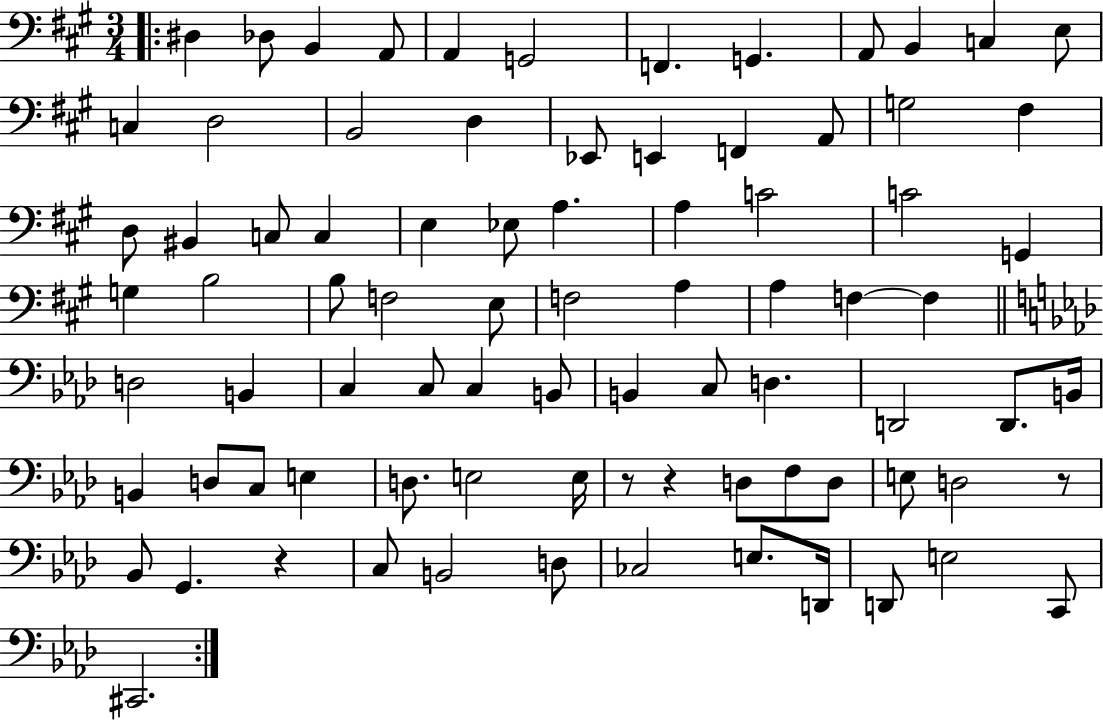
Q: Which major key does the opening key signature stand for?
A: A major